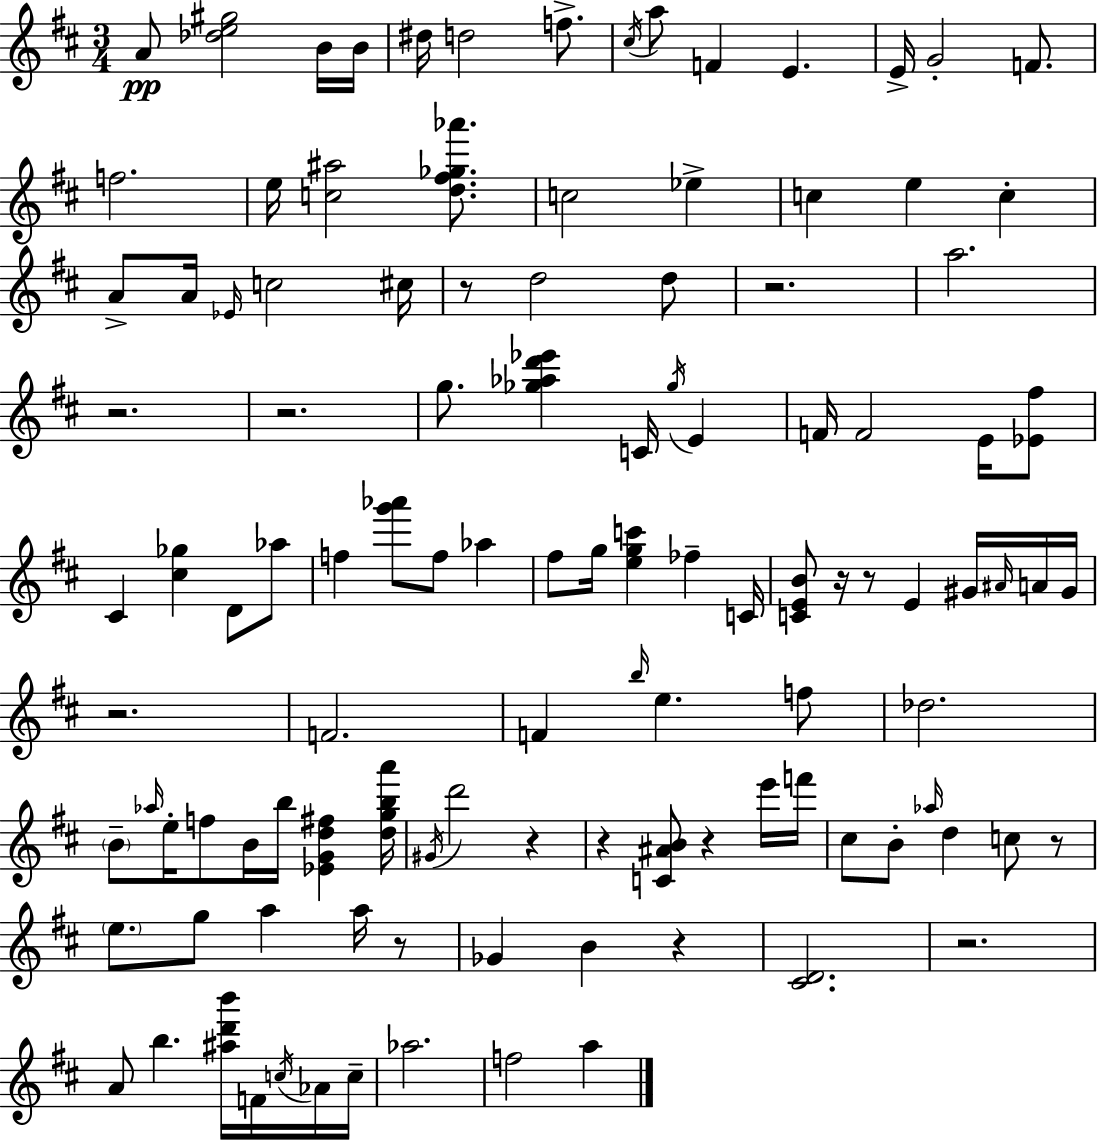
{
  \clef treble
  \numericTimeSignature
  \time 3/4
  \key d \major
  a'8\pp <des'' e'' gis''>2 b'16 b'16 | dis''16 d''2 f''8.-> | \acciaccatura { cis''16 } a''8 f'4 e'4. | e'16-> g'2-. f'8. | \break f''2. | e''16 <c'' ais''>2 <d'' fis'' ges'' aes'''>8. | c''2 ees''4-> | c''4 e''4 c''4-. | \break a'8-> a'16 \grace { ees'16 } c''2 cis''16 | r8 d''2 d''8 | r2. | a''2. | \break r2. | r2. | g''8. <ges'' aes'' d''' ees'''>4 c'16 \acciaccatura { ges''16 } e'4 | f'16 f'2 e'16 <ees' fis''>8 | \break cis'4 <cis'' ges''>4 d'8 aes''8 | f''4 <g''' aes'''>8 f''8 aes''4 | fis''8 g''16 <e'' g'' c'''>4 fes''4-- c'16 | <c' e' b'>8 r16 r8 e'4 gis'16 \grace { ais'16 } a'16 gis'16 | \break r2. | f'2. | f'4 \grace { b''16 } e''4. f''8 | des''2. | \break \parenthesize b'8-- \grace { aes''16 } e''16-. f''8 b'16 b''16 <ees' g' d'' fis''>4 <d'' g'' b'' a'''>16 | \acciaccatura { gis'16 } d'''2 r4 | r4 <c' ais' b'>8 r4 e'''16 f'''16 | cis''8 b'8-. \grace { aes''16 } d''4 c''8 r8 | \break \parenthesize e''8. g''8 a''4 a''16 r8 | ges'4 b'4 r4 | <cis' d'>2. | r2. | \break a'8 b''4. <ais'' d''' b'''>16 f'16 \acciaccatura { c''16 } aes'16 c''16-- | aes''2. | f''2 a''4 | \bar "|."
}